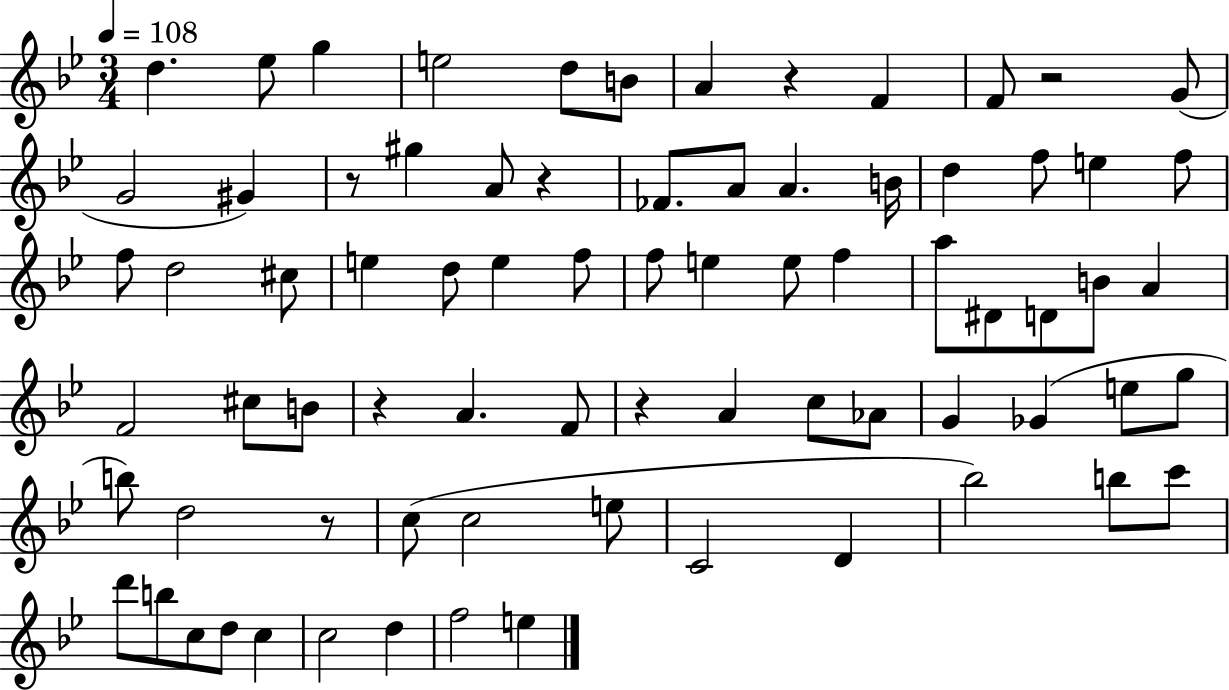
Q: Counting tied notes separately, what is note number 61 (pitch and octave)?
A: D6